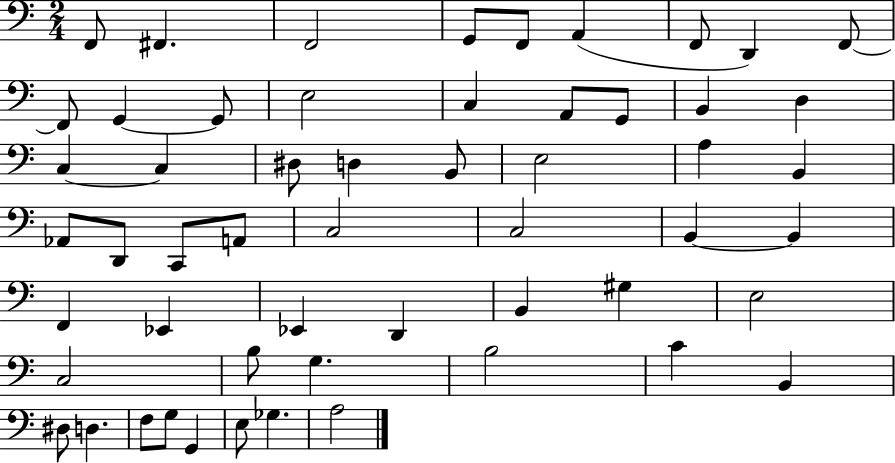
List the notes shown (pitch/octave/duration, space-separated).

F2/e F#2/q. F2/h G2/e F2/e A2/q F2/e D2/q F2/e F2/e G2/q G2/e E3/h C3/q A2/e G2/e B2/q D3/q C3/q C3/q D#3/e D3/q B2/e E3/h A3/q B2/q Ab2/e D2/e C2/e A2/e C3/h C3/h B2/q B2/q F2/q Eb2/q Eb2/q D2/q B2/q G#3/q E3/h C3/h B3/e G3/q. B3/h C4/q B2/q D#3/e D3/q. F3/e G3/e G2/q E3/e Gb3/q. A3/h